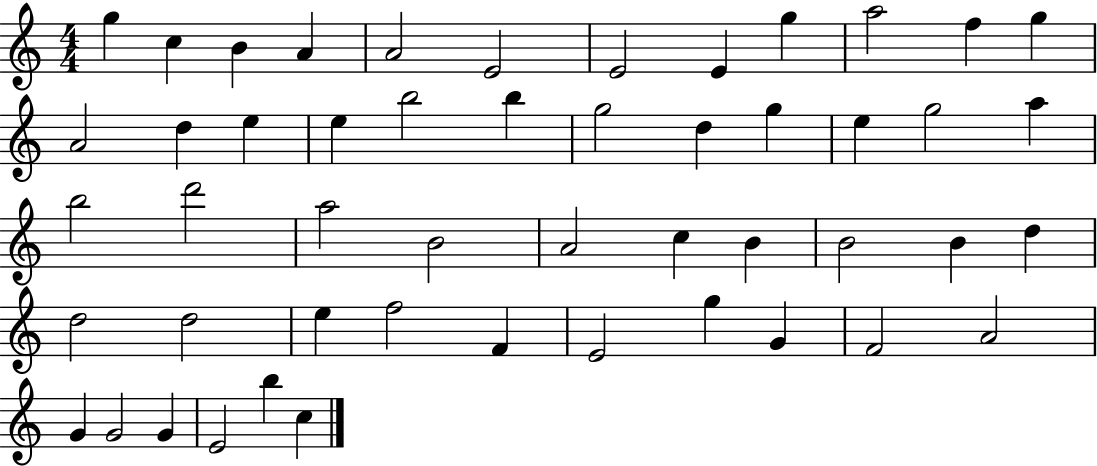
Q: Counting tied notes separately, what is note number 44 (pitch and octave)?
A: A4